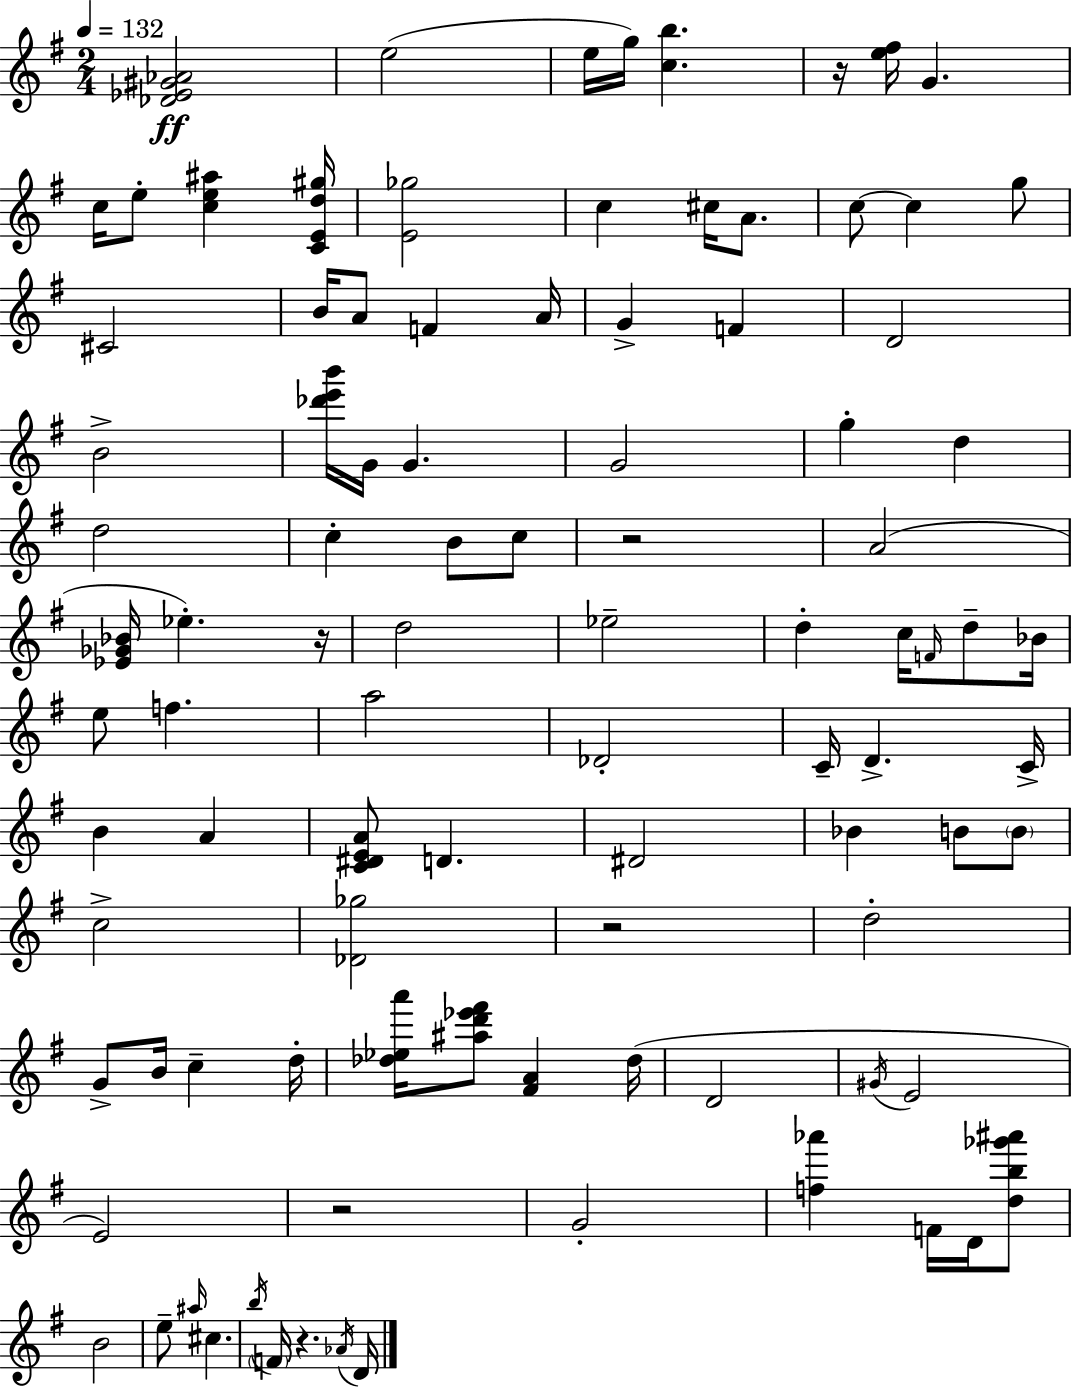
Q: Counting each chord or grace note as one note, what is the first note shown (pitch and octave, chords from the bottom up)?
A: [Db4,Eb4,G#4,Ab4]